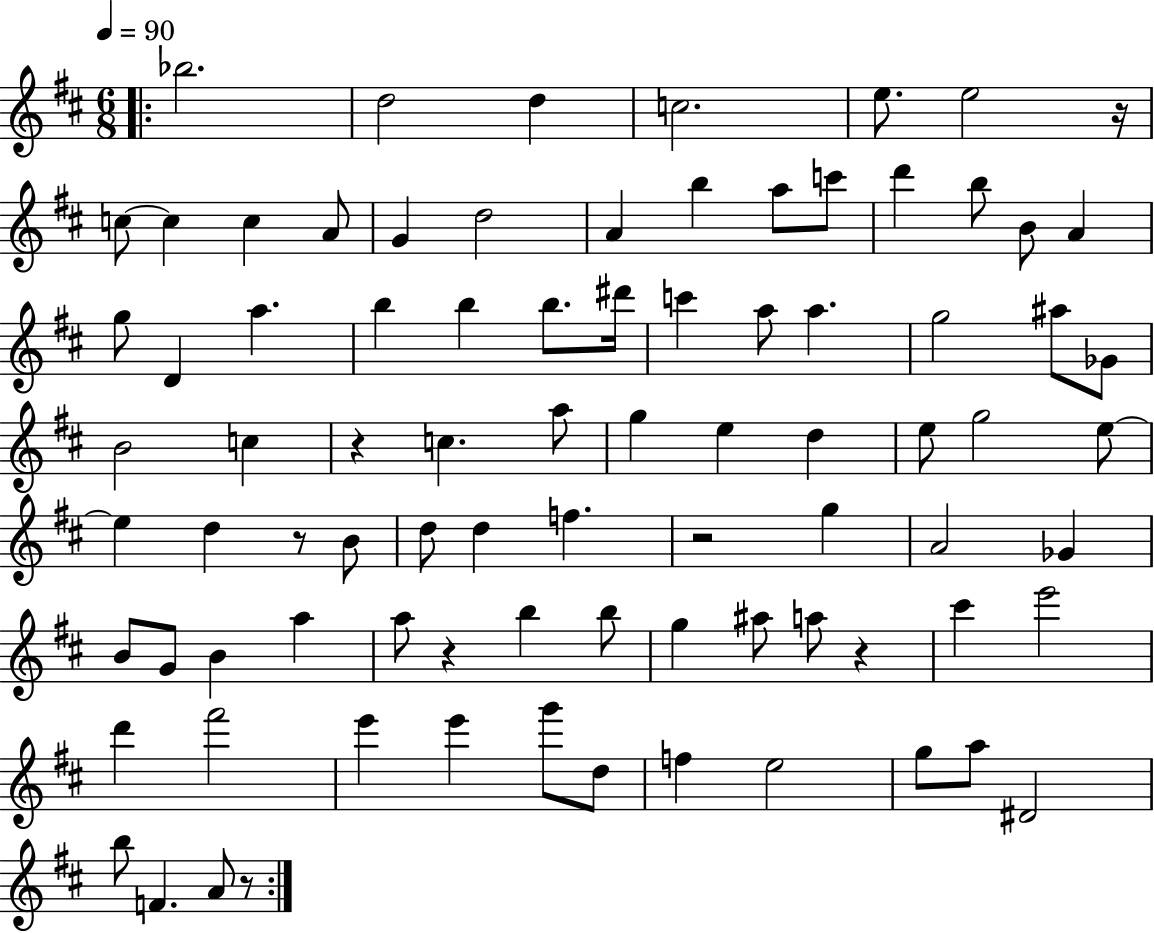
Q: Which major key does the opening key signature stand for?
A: D major